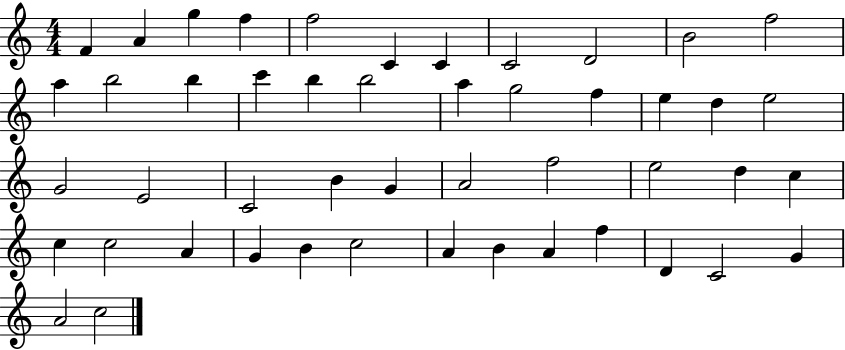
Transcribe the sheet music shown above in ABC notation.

X:1
T:
M:4/4
L:1/8
K:C
F2 A2 g2 f2 | f4 C2 C2 | C4 D4 | B4 f4 |
a2 b4 b2 | c'2 b2 b4 | a2 g4 f2 | e2 d2 e4 |
G4 E4 | C4 B2 G2 | A4 f4 | e4 d2 c2 |
c2 c4 A2 | G2 B2 c4 | A2 B2 A2 f2 | D2 C4 G2 |
A4 c4 |]